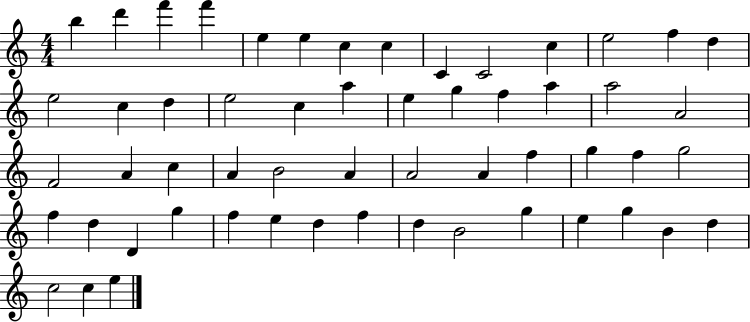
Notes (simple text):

B5/q D6/q F6/q F6/q E5/q E5/q C5/q C5/q C4/q C4/h C5/q E5/h F5/q D5/q E5/h C5/q D5/q E5/h C5/q A5/q E5/q G5/q F5/q A5/q A5/h A4/h F4/h A4/q C5/q A4/q B4/h A4/q A4/h A4/q F5/q G5/q F5/q G5/h F5/q D5/q D4/q G5/q F5/q E5/q D5/q F5/q D5/q B4/h G5/q E5/q G5/q B4/q D5/q C5/h C5/q E5/q